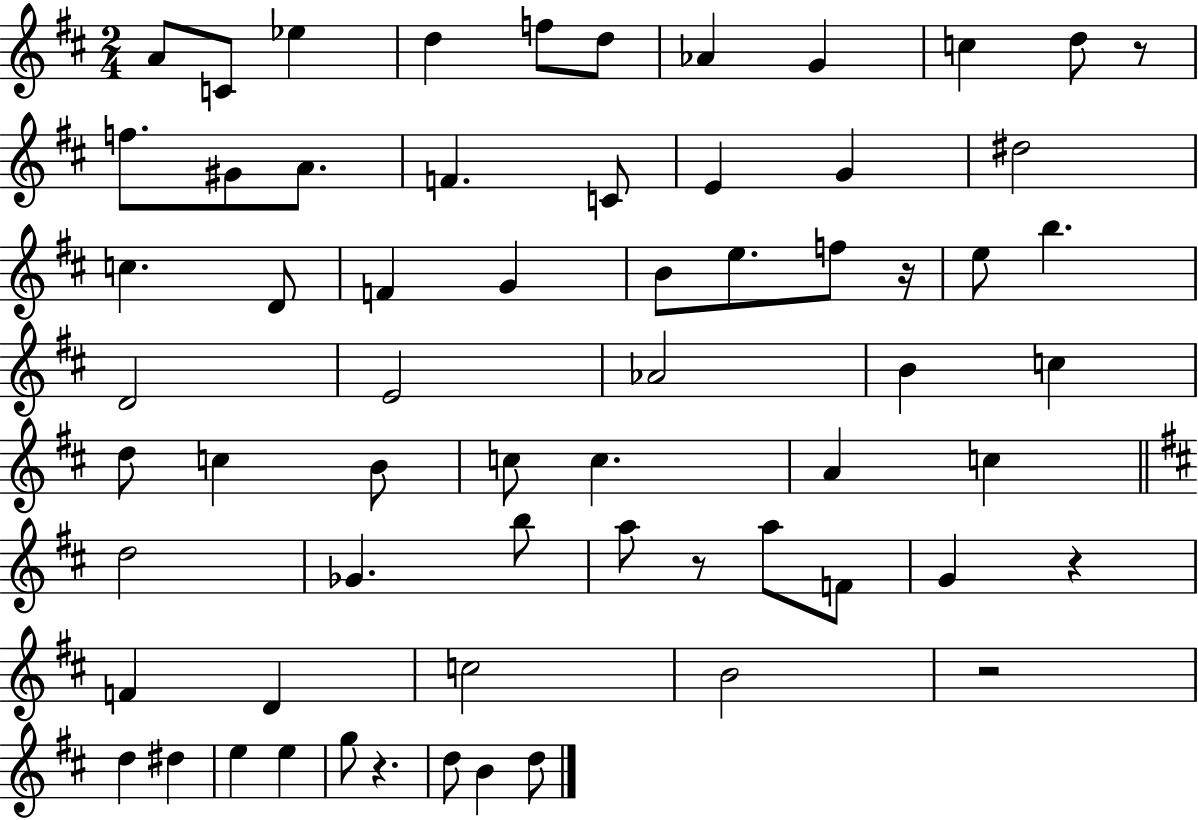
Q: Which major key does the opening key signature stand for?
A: D major